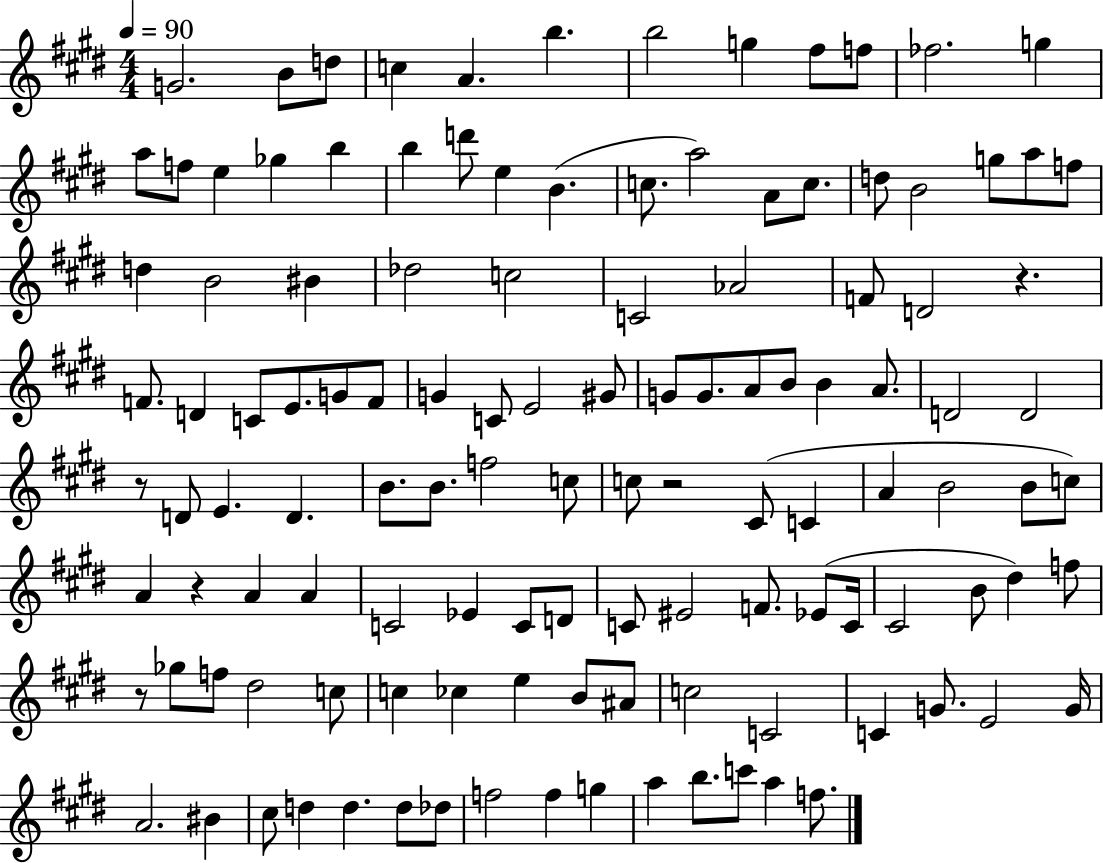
X:1
T:
M:4/4
L:1/8
Q:1/4=90
K:E
=G6 B =d | =c2 A3 b3 | b4 =g2 f =f | _f6 =g2 |
a =f e2 _g2 b2 | b2 =d' e2 (B3 | =c3/2 a4) A =c3/2 | =d B4 =g a =f |
=d2 B4 ^B2 | _d4 =c4 | =C4 _A4 | =F =D4 z3 |
=F3/2 =D2 =C E3/2 =G =F | =G2 =C E4 ^G | =G =G3/2 A B B2 A3/2 | =D4 =D4 |
z =D E3 =D3 | B3/2 B3/2 =f4 =c | =c z4 (^C =C2 | A2 B4 B =c) |
A2 z2 A2 A2 | =C4 _E2 =C =D | =C ^E4 =F3/2 (_E =C/2 | C4 B d2) =f |
z _g =f d4 =c | =c2 _c2 e2 B ^A | =c4 =C4 | =C2 =G3/2 E4 =G/2 |
A6 ^B2 | c =d2 =d3 =d _d | =f4 =f2 =g2 | a2 b3/2 =c' a2 =f3/2 |]